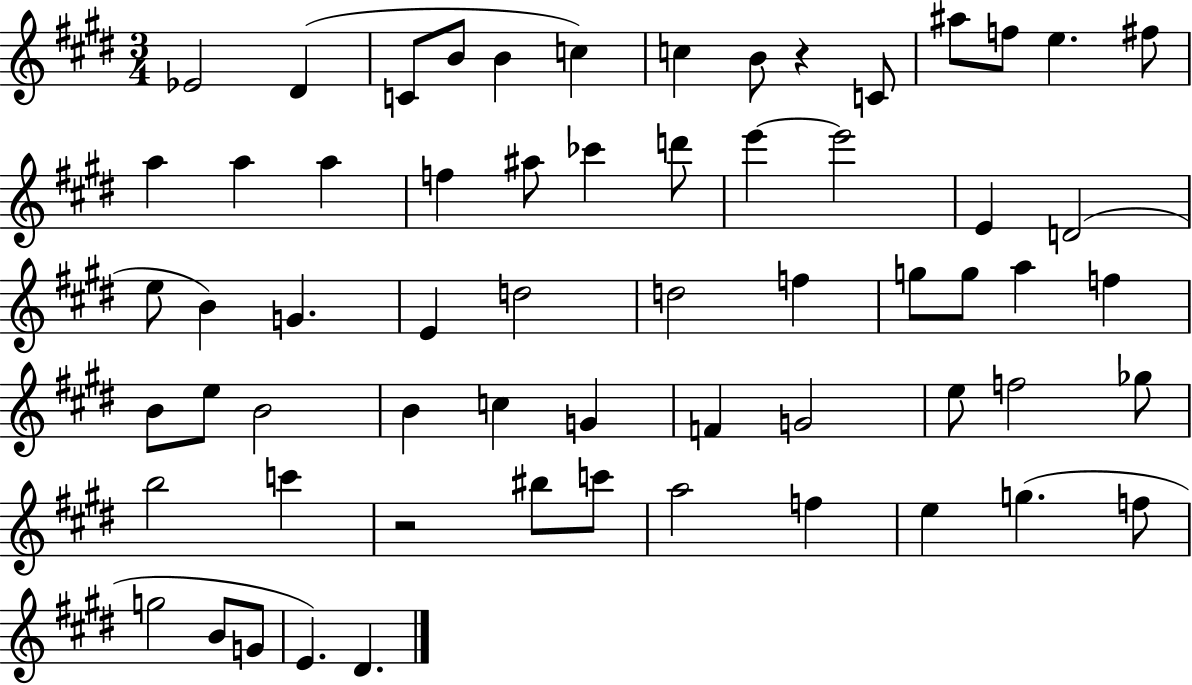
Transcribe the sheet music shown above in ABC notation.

X:1
T:
M:3/4
L:1/8
K:E
_E4 (D2 | =C B B2 =c2) | =c2 B z2 =C | ^a =f e3 ^f |
a2 a2 a2 | =f2 ^a _c'2 =d' | e'2- e'4 | E2 (=D4 |
e B2) =G3 | E2 =d4 | =d4 =f2 | =g =g a2 =f2 |
B e B4 | B2 =c2 =G2 | =F2 =G4 | e =f4 _g |
b4 =c'2 | z4 ^b =c' | a4 =f2 | e2 (=g3 =f |
=g4 B =G | E3) D3 |]